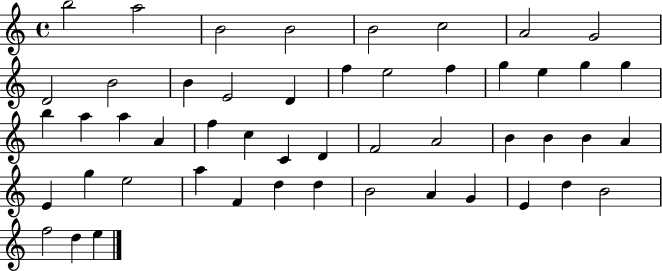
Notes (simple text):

B5/h A5/h B4/h B4/h B4/h C5/h A4/h G4/h D4/h B4/h B4/q E4/h D4/q F5/q E5/h F5/q G5/q E5/q G5/q G5/q B5/q A5/q A5/q A4/q F5/q C5/q C4/q D4/q F4/h A4/h B4/q B4/q B4/q A4/q E4/q G5/q E5/h A5/q F4/q D5/q D5/q B4/h A4/q G4/q E4/q D5/q B4/h F5/h D5/q E5/q